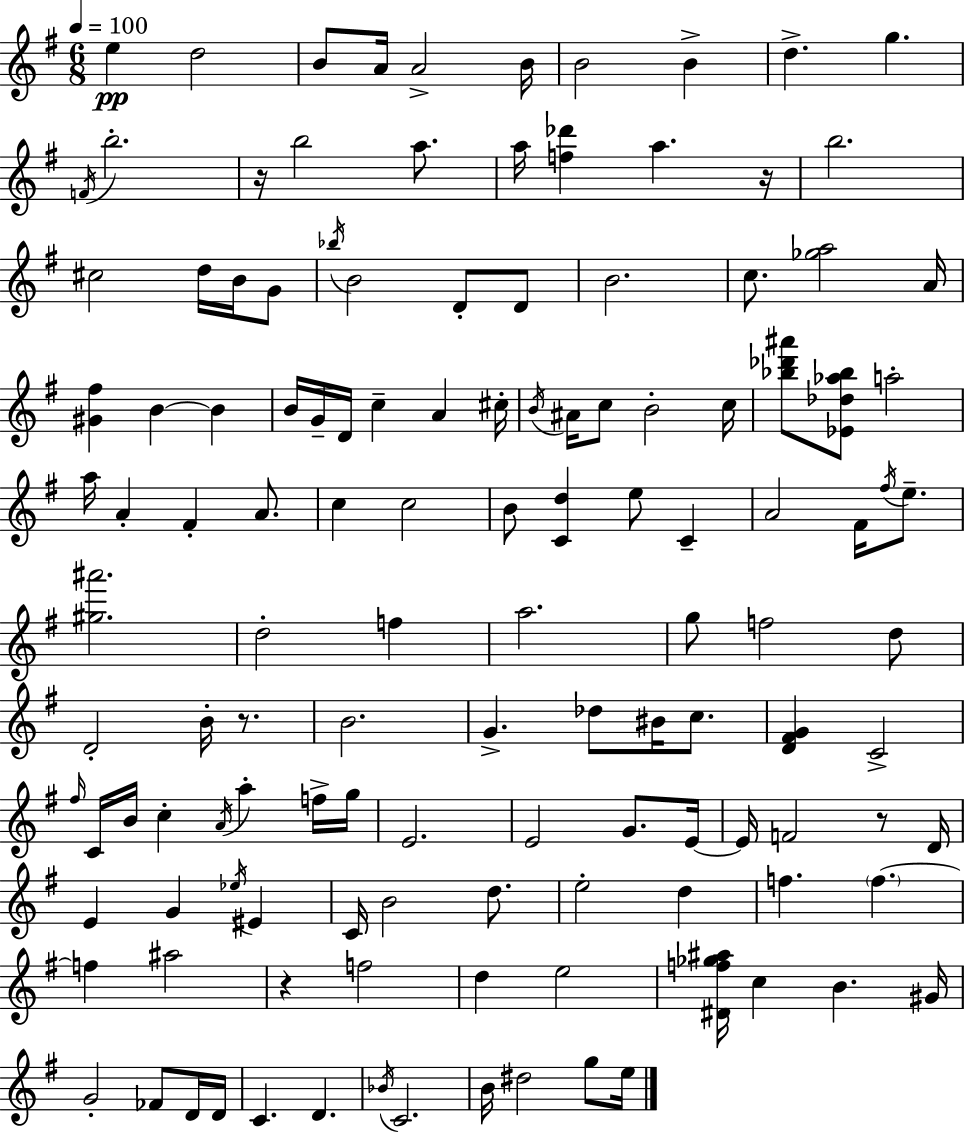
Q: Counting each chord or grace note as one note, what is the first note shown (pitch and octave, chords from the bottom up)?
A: E5